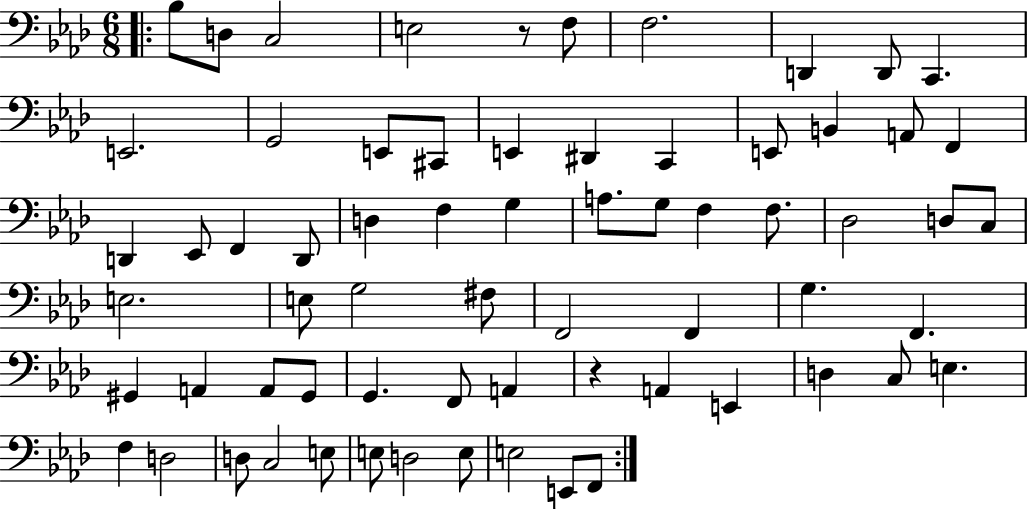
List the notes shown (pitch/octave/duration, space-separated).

Bb3/e D3/e C3/h E3/h R/e F3/e F3/h. D2/q D2/e C2/q. E2/h. G2/h E2/e C#2/e E2/q D#2/q C2/q E2/e B2/q A2/e F2/q D2/q Eb2/e F2/q D2/e D3/q F3/q G3/q A3/e. G3/e F3/q F3/e. Db3/h D3/e C3/e E3/h. E3/e G3/h F#3/e F2/h F2/q G3/q. F2/q. G#2/q A2/q A2/e G#2/e G2/q. F2/e A2/q R/q A2/q E2/q D3/q C3/e E3/q. F3/q D3/h D3/e C3/h E3/e E3/e D3/h E3/e E3/h E2/e F2/e